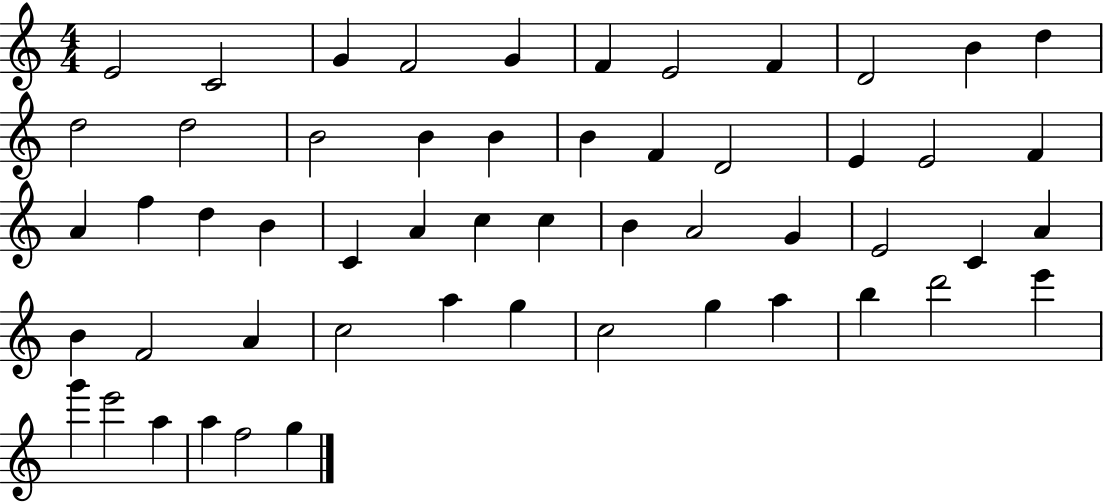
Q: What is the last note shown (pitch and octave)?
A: G5